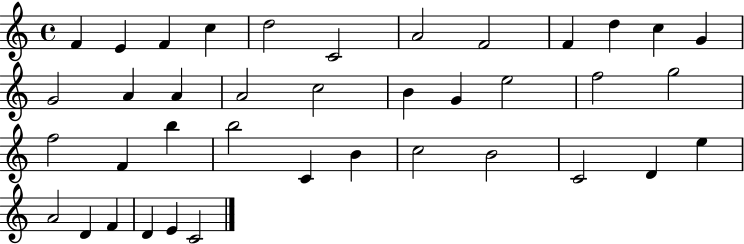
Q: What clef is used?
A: treble